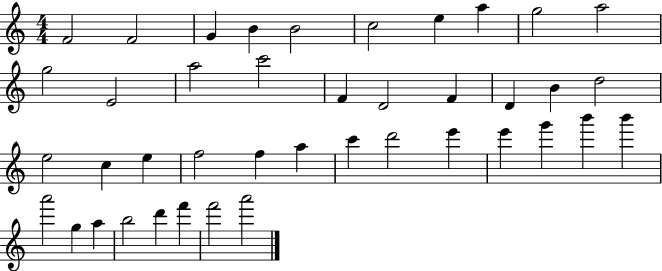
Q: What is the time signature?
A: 4/4